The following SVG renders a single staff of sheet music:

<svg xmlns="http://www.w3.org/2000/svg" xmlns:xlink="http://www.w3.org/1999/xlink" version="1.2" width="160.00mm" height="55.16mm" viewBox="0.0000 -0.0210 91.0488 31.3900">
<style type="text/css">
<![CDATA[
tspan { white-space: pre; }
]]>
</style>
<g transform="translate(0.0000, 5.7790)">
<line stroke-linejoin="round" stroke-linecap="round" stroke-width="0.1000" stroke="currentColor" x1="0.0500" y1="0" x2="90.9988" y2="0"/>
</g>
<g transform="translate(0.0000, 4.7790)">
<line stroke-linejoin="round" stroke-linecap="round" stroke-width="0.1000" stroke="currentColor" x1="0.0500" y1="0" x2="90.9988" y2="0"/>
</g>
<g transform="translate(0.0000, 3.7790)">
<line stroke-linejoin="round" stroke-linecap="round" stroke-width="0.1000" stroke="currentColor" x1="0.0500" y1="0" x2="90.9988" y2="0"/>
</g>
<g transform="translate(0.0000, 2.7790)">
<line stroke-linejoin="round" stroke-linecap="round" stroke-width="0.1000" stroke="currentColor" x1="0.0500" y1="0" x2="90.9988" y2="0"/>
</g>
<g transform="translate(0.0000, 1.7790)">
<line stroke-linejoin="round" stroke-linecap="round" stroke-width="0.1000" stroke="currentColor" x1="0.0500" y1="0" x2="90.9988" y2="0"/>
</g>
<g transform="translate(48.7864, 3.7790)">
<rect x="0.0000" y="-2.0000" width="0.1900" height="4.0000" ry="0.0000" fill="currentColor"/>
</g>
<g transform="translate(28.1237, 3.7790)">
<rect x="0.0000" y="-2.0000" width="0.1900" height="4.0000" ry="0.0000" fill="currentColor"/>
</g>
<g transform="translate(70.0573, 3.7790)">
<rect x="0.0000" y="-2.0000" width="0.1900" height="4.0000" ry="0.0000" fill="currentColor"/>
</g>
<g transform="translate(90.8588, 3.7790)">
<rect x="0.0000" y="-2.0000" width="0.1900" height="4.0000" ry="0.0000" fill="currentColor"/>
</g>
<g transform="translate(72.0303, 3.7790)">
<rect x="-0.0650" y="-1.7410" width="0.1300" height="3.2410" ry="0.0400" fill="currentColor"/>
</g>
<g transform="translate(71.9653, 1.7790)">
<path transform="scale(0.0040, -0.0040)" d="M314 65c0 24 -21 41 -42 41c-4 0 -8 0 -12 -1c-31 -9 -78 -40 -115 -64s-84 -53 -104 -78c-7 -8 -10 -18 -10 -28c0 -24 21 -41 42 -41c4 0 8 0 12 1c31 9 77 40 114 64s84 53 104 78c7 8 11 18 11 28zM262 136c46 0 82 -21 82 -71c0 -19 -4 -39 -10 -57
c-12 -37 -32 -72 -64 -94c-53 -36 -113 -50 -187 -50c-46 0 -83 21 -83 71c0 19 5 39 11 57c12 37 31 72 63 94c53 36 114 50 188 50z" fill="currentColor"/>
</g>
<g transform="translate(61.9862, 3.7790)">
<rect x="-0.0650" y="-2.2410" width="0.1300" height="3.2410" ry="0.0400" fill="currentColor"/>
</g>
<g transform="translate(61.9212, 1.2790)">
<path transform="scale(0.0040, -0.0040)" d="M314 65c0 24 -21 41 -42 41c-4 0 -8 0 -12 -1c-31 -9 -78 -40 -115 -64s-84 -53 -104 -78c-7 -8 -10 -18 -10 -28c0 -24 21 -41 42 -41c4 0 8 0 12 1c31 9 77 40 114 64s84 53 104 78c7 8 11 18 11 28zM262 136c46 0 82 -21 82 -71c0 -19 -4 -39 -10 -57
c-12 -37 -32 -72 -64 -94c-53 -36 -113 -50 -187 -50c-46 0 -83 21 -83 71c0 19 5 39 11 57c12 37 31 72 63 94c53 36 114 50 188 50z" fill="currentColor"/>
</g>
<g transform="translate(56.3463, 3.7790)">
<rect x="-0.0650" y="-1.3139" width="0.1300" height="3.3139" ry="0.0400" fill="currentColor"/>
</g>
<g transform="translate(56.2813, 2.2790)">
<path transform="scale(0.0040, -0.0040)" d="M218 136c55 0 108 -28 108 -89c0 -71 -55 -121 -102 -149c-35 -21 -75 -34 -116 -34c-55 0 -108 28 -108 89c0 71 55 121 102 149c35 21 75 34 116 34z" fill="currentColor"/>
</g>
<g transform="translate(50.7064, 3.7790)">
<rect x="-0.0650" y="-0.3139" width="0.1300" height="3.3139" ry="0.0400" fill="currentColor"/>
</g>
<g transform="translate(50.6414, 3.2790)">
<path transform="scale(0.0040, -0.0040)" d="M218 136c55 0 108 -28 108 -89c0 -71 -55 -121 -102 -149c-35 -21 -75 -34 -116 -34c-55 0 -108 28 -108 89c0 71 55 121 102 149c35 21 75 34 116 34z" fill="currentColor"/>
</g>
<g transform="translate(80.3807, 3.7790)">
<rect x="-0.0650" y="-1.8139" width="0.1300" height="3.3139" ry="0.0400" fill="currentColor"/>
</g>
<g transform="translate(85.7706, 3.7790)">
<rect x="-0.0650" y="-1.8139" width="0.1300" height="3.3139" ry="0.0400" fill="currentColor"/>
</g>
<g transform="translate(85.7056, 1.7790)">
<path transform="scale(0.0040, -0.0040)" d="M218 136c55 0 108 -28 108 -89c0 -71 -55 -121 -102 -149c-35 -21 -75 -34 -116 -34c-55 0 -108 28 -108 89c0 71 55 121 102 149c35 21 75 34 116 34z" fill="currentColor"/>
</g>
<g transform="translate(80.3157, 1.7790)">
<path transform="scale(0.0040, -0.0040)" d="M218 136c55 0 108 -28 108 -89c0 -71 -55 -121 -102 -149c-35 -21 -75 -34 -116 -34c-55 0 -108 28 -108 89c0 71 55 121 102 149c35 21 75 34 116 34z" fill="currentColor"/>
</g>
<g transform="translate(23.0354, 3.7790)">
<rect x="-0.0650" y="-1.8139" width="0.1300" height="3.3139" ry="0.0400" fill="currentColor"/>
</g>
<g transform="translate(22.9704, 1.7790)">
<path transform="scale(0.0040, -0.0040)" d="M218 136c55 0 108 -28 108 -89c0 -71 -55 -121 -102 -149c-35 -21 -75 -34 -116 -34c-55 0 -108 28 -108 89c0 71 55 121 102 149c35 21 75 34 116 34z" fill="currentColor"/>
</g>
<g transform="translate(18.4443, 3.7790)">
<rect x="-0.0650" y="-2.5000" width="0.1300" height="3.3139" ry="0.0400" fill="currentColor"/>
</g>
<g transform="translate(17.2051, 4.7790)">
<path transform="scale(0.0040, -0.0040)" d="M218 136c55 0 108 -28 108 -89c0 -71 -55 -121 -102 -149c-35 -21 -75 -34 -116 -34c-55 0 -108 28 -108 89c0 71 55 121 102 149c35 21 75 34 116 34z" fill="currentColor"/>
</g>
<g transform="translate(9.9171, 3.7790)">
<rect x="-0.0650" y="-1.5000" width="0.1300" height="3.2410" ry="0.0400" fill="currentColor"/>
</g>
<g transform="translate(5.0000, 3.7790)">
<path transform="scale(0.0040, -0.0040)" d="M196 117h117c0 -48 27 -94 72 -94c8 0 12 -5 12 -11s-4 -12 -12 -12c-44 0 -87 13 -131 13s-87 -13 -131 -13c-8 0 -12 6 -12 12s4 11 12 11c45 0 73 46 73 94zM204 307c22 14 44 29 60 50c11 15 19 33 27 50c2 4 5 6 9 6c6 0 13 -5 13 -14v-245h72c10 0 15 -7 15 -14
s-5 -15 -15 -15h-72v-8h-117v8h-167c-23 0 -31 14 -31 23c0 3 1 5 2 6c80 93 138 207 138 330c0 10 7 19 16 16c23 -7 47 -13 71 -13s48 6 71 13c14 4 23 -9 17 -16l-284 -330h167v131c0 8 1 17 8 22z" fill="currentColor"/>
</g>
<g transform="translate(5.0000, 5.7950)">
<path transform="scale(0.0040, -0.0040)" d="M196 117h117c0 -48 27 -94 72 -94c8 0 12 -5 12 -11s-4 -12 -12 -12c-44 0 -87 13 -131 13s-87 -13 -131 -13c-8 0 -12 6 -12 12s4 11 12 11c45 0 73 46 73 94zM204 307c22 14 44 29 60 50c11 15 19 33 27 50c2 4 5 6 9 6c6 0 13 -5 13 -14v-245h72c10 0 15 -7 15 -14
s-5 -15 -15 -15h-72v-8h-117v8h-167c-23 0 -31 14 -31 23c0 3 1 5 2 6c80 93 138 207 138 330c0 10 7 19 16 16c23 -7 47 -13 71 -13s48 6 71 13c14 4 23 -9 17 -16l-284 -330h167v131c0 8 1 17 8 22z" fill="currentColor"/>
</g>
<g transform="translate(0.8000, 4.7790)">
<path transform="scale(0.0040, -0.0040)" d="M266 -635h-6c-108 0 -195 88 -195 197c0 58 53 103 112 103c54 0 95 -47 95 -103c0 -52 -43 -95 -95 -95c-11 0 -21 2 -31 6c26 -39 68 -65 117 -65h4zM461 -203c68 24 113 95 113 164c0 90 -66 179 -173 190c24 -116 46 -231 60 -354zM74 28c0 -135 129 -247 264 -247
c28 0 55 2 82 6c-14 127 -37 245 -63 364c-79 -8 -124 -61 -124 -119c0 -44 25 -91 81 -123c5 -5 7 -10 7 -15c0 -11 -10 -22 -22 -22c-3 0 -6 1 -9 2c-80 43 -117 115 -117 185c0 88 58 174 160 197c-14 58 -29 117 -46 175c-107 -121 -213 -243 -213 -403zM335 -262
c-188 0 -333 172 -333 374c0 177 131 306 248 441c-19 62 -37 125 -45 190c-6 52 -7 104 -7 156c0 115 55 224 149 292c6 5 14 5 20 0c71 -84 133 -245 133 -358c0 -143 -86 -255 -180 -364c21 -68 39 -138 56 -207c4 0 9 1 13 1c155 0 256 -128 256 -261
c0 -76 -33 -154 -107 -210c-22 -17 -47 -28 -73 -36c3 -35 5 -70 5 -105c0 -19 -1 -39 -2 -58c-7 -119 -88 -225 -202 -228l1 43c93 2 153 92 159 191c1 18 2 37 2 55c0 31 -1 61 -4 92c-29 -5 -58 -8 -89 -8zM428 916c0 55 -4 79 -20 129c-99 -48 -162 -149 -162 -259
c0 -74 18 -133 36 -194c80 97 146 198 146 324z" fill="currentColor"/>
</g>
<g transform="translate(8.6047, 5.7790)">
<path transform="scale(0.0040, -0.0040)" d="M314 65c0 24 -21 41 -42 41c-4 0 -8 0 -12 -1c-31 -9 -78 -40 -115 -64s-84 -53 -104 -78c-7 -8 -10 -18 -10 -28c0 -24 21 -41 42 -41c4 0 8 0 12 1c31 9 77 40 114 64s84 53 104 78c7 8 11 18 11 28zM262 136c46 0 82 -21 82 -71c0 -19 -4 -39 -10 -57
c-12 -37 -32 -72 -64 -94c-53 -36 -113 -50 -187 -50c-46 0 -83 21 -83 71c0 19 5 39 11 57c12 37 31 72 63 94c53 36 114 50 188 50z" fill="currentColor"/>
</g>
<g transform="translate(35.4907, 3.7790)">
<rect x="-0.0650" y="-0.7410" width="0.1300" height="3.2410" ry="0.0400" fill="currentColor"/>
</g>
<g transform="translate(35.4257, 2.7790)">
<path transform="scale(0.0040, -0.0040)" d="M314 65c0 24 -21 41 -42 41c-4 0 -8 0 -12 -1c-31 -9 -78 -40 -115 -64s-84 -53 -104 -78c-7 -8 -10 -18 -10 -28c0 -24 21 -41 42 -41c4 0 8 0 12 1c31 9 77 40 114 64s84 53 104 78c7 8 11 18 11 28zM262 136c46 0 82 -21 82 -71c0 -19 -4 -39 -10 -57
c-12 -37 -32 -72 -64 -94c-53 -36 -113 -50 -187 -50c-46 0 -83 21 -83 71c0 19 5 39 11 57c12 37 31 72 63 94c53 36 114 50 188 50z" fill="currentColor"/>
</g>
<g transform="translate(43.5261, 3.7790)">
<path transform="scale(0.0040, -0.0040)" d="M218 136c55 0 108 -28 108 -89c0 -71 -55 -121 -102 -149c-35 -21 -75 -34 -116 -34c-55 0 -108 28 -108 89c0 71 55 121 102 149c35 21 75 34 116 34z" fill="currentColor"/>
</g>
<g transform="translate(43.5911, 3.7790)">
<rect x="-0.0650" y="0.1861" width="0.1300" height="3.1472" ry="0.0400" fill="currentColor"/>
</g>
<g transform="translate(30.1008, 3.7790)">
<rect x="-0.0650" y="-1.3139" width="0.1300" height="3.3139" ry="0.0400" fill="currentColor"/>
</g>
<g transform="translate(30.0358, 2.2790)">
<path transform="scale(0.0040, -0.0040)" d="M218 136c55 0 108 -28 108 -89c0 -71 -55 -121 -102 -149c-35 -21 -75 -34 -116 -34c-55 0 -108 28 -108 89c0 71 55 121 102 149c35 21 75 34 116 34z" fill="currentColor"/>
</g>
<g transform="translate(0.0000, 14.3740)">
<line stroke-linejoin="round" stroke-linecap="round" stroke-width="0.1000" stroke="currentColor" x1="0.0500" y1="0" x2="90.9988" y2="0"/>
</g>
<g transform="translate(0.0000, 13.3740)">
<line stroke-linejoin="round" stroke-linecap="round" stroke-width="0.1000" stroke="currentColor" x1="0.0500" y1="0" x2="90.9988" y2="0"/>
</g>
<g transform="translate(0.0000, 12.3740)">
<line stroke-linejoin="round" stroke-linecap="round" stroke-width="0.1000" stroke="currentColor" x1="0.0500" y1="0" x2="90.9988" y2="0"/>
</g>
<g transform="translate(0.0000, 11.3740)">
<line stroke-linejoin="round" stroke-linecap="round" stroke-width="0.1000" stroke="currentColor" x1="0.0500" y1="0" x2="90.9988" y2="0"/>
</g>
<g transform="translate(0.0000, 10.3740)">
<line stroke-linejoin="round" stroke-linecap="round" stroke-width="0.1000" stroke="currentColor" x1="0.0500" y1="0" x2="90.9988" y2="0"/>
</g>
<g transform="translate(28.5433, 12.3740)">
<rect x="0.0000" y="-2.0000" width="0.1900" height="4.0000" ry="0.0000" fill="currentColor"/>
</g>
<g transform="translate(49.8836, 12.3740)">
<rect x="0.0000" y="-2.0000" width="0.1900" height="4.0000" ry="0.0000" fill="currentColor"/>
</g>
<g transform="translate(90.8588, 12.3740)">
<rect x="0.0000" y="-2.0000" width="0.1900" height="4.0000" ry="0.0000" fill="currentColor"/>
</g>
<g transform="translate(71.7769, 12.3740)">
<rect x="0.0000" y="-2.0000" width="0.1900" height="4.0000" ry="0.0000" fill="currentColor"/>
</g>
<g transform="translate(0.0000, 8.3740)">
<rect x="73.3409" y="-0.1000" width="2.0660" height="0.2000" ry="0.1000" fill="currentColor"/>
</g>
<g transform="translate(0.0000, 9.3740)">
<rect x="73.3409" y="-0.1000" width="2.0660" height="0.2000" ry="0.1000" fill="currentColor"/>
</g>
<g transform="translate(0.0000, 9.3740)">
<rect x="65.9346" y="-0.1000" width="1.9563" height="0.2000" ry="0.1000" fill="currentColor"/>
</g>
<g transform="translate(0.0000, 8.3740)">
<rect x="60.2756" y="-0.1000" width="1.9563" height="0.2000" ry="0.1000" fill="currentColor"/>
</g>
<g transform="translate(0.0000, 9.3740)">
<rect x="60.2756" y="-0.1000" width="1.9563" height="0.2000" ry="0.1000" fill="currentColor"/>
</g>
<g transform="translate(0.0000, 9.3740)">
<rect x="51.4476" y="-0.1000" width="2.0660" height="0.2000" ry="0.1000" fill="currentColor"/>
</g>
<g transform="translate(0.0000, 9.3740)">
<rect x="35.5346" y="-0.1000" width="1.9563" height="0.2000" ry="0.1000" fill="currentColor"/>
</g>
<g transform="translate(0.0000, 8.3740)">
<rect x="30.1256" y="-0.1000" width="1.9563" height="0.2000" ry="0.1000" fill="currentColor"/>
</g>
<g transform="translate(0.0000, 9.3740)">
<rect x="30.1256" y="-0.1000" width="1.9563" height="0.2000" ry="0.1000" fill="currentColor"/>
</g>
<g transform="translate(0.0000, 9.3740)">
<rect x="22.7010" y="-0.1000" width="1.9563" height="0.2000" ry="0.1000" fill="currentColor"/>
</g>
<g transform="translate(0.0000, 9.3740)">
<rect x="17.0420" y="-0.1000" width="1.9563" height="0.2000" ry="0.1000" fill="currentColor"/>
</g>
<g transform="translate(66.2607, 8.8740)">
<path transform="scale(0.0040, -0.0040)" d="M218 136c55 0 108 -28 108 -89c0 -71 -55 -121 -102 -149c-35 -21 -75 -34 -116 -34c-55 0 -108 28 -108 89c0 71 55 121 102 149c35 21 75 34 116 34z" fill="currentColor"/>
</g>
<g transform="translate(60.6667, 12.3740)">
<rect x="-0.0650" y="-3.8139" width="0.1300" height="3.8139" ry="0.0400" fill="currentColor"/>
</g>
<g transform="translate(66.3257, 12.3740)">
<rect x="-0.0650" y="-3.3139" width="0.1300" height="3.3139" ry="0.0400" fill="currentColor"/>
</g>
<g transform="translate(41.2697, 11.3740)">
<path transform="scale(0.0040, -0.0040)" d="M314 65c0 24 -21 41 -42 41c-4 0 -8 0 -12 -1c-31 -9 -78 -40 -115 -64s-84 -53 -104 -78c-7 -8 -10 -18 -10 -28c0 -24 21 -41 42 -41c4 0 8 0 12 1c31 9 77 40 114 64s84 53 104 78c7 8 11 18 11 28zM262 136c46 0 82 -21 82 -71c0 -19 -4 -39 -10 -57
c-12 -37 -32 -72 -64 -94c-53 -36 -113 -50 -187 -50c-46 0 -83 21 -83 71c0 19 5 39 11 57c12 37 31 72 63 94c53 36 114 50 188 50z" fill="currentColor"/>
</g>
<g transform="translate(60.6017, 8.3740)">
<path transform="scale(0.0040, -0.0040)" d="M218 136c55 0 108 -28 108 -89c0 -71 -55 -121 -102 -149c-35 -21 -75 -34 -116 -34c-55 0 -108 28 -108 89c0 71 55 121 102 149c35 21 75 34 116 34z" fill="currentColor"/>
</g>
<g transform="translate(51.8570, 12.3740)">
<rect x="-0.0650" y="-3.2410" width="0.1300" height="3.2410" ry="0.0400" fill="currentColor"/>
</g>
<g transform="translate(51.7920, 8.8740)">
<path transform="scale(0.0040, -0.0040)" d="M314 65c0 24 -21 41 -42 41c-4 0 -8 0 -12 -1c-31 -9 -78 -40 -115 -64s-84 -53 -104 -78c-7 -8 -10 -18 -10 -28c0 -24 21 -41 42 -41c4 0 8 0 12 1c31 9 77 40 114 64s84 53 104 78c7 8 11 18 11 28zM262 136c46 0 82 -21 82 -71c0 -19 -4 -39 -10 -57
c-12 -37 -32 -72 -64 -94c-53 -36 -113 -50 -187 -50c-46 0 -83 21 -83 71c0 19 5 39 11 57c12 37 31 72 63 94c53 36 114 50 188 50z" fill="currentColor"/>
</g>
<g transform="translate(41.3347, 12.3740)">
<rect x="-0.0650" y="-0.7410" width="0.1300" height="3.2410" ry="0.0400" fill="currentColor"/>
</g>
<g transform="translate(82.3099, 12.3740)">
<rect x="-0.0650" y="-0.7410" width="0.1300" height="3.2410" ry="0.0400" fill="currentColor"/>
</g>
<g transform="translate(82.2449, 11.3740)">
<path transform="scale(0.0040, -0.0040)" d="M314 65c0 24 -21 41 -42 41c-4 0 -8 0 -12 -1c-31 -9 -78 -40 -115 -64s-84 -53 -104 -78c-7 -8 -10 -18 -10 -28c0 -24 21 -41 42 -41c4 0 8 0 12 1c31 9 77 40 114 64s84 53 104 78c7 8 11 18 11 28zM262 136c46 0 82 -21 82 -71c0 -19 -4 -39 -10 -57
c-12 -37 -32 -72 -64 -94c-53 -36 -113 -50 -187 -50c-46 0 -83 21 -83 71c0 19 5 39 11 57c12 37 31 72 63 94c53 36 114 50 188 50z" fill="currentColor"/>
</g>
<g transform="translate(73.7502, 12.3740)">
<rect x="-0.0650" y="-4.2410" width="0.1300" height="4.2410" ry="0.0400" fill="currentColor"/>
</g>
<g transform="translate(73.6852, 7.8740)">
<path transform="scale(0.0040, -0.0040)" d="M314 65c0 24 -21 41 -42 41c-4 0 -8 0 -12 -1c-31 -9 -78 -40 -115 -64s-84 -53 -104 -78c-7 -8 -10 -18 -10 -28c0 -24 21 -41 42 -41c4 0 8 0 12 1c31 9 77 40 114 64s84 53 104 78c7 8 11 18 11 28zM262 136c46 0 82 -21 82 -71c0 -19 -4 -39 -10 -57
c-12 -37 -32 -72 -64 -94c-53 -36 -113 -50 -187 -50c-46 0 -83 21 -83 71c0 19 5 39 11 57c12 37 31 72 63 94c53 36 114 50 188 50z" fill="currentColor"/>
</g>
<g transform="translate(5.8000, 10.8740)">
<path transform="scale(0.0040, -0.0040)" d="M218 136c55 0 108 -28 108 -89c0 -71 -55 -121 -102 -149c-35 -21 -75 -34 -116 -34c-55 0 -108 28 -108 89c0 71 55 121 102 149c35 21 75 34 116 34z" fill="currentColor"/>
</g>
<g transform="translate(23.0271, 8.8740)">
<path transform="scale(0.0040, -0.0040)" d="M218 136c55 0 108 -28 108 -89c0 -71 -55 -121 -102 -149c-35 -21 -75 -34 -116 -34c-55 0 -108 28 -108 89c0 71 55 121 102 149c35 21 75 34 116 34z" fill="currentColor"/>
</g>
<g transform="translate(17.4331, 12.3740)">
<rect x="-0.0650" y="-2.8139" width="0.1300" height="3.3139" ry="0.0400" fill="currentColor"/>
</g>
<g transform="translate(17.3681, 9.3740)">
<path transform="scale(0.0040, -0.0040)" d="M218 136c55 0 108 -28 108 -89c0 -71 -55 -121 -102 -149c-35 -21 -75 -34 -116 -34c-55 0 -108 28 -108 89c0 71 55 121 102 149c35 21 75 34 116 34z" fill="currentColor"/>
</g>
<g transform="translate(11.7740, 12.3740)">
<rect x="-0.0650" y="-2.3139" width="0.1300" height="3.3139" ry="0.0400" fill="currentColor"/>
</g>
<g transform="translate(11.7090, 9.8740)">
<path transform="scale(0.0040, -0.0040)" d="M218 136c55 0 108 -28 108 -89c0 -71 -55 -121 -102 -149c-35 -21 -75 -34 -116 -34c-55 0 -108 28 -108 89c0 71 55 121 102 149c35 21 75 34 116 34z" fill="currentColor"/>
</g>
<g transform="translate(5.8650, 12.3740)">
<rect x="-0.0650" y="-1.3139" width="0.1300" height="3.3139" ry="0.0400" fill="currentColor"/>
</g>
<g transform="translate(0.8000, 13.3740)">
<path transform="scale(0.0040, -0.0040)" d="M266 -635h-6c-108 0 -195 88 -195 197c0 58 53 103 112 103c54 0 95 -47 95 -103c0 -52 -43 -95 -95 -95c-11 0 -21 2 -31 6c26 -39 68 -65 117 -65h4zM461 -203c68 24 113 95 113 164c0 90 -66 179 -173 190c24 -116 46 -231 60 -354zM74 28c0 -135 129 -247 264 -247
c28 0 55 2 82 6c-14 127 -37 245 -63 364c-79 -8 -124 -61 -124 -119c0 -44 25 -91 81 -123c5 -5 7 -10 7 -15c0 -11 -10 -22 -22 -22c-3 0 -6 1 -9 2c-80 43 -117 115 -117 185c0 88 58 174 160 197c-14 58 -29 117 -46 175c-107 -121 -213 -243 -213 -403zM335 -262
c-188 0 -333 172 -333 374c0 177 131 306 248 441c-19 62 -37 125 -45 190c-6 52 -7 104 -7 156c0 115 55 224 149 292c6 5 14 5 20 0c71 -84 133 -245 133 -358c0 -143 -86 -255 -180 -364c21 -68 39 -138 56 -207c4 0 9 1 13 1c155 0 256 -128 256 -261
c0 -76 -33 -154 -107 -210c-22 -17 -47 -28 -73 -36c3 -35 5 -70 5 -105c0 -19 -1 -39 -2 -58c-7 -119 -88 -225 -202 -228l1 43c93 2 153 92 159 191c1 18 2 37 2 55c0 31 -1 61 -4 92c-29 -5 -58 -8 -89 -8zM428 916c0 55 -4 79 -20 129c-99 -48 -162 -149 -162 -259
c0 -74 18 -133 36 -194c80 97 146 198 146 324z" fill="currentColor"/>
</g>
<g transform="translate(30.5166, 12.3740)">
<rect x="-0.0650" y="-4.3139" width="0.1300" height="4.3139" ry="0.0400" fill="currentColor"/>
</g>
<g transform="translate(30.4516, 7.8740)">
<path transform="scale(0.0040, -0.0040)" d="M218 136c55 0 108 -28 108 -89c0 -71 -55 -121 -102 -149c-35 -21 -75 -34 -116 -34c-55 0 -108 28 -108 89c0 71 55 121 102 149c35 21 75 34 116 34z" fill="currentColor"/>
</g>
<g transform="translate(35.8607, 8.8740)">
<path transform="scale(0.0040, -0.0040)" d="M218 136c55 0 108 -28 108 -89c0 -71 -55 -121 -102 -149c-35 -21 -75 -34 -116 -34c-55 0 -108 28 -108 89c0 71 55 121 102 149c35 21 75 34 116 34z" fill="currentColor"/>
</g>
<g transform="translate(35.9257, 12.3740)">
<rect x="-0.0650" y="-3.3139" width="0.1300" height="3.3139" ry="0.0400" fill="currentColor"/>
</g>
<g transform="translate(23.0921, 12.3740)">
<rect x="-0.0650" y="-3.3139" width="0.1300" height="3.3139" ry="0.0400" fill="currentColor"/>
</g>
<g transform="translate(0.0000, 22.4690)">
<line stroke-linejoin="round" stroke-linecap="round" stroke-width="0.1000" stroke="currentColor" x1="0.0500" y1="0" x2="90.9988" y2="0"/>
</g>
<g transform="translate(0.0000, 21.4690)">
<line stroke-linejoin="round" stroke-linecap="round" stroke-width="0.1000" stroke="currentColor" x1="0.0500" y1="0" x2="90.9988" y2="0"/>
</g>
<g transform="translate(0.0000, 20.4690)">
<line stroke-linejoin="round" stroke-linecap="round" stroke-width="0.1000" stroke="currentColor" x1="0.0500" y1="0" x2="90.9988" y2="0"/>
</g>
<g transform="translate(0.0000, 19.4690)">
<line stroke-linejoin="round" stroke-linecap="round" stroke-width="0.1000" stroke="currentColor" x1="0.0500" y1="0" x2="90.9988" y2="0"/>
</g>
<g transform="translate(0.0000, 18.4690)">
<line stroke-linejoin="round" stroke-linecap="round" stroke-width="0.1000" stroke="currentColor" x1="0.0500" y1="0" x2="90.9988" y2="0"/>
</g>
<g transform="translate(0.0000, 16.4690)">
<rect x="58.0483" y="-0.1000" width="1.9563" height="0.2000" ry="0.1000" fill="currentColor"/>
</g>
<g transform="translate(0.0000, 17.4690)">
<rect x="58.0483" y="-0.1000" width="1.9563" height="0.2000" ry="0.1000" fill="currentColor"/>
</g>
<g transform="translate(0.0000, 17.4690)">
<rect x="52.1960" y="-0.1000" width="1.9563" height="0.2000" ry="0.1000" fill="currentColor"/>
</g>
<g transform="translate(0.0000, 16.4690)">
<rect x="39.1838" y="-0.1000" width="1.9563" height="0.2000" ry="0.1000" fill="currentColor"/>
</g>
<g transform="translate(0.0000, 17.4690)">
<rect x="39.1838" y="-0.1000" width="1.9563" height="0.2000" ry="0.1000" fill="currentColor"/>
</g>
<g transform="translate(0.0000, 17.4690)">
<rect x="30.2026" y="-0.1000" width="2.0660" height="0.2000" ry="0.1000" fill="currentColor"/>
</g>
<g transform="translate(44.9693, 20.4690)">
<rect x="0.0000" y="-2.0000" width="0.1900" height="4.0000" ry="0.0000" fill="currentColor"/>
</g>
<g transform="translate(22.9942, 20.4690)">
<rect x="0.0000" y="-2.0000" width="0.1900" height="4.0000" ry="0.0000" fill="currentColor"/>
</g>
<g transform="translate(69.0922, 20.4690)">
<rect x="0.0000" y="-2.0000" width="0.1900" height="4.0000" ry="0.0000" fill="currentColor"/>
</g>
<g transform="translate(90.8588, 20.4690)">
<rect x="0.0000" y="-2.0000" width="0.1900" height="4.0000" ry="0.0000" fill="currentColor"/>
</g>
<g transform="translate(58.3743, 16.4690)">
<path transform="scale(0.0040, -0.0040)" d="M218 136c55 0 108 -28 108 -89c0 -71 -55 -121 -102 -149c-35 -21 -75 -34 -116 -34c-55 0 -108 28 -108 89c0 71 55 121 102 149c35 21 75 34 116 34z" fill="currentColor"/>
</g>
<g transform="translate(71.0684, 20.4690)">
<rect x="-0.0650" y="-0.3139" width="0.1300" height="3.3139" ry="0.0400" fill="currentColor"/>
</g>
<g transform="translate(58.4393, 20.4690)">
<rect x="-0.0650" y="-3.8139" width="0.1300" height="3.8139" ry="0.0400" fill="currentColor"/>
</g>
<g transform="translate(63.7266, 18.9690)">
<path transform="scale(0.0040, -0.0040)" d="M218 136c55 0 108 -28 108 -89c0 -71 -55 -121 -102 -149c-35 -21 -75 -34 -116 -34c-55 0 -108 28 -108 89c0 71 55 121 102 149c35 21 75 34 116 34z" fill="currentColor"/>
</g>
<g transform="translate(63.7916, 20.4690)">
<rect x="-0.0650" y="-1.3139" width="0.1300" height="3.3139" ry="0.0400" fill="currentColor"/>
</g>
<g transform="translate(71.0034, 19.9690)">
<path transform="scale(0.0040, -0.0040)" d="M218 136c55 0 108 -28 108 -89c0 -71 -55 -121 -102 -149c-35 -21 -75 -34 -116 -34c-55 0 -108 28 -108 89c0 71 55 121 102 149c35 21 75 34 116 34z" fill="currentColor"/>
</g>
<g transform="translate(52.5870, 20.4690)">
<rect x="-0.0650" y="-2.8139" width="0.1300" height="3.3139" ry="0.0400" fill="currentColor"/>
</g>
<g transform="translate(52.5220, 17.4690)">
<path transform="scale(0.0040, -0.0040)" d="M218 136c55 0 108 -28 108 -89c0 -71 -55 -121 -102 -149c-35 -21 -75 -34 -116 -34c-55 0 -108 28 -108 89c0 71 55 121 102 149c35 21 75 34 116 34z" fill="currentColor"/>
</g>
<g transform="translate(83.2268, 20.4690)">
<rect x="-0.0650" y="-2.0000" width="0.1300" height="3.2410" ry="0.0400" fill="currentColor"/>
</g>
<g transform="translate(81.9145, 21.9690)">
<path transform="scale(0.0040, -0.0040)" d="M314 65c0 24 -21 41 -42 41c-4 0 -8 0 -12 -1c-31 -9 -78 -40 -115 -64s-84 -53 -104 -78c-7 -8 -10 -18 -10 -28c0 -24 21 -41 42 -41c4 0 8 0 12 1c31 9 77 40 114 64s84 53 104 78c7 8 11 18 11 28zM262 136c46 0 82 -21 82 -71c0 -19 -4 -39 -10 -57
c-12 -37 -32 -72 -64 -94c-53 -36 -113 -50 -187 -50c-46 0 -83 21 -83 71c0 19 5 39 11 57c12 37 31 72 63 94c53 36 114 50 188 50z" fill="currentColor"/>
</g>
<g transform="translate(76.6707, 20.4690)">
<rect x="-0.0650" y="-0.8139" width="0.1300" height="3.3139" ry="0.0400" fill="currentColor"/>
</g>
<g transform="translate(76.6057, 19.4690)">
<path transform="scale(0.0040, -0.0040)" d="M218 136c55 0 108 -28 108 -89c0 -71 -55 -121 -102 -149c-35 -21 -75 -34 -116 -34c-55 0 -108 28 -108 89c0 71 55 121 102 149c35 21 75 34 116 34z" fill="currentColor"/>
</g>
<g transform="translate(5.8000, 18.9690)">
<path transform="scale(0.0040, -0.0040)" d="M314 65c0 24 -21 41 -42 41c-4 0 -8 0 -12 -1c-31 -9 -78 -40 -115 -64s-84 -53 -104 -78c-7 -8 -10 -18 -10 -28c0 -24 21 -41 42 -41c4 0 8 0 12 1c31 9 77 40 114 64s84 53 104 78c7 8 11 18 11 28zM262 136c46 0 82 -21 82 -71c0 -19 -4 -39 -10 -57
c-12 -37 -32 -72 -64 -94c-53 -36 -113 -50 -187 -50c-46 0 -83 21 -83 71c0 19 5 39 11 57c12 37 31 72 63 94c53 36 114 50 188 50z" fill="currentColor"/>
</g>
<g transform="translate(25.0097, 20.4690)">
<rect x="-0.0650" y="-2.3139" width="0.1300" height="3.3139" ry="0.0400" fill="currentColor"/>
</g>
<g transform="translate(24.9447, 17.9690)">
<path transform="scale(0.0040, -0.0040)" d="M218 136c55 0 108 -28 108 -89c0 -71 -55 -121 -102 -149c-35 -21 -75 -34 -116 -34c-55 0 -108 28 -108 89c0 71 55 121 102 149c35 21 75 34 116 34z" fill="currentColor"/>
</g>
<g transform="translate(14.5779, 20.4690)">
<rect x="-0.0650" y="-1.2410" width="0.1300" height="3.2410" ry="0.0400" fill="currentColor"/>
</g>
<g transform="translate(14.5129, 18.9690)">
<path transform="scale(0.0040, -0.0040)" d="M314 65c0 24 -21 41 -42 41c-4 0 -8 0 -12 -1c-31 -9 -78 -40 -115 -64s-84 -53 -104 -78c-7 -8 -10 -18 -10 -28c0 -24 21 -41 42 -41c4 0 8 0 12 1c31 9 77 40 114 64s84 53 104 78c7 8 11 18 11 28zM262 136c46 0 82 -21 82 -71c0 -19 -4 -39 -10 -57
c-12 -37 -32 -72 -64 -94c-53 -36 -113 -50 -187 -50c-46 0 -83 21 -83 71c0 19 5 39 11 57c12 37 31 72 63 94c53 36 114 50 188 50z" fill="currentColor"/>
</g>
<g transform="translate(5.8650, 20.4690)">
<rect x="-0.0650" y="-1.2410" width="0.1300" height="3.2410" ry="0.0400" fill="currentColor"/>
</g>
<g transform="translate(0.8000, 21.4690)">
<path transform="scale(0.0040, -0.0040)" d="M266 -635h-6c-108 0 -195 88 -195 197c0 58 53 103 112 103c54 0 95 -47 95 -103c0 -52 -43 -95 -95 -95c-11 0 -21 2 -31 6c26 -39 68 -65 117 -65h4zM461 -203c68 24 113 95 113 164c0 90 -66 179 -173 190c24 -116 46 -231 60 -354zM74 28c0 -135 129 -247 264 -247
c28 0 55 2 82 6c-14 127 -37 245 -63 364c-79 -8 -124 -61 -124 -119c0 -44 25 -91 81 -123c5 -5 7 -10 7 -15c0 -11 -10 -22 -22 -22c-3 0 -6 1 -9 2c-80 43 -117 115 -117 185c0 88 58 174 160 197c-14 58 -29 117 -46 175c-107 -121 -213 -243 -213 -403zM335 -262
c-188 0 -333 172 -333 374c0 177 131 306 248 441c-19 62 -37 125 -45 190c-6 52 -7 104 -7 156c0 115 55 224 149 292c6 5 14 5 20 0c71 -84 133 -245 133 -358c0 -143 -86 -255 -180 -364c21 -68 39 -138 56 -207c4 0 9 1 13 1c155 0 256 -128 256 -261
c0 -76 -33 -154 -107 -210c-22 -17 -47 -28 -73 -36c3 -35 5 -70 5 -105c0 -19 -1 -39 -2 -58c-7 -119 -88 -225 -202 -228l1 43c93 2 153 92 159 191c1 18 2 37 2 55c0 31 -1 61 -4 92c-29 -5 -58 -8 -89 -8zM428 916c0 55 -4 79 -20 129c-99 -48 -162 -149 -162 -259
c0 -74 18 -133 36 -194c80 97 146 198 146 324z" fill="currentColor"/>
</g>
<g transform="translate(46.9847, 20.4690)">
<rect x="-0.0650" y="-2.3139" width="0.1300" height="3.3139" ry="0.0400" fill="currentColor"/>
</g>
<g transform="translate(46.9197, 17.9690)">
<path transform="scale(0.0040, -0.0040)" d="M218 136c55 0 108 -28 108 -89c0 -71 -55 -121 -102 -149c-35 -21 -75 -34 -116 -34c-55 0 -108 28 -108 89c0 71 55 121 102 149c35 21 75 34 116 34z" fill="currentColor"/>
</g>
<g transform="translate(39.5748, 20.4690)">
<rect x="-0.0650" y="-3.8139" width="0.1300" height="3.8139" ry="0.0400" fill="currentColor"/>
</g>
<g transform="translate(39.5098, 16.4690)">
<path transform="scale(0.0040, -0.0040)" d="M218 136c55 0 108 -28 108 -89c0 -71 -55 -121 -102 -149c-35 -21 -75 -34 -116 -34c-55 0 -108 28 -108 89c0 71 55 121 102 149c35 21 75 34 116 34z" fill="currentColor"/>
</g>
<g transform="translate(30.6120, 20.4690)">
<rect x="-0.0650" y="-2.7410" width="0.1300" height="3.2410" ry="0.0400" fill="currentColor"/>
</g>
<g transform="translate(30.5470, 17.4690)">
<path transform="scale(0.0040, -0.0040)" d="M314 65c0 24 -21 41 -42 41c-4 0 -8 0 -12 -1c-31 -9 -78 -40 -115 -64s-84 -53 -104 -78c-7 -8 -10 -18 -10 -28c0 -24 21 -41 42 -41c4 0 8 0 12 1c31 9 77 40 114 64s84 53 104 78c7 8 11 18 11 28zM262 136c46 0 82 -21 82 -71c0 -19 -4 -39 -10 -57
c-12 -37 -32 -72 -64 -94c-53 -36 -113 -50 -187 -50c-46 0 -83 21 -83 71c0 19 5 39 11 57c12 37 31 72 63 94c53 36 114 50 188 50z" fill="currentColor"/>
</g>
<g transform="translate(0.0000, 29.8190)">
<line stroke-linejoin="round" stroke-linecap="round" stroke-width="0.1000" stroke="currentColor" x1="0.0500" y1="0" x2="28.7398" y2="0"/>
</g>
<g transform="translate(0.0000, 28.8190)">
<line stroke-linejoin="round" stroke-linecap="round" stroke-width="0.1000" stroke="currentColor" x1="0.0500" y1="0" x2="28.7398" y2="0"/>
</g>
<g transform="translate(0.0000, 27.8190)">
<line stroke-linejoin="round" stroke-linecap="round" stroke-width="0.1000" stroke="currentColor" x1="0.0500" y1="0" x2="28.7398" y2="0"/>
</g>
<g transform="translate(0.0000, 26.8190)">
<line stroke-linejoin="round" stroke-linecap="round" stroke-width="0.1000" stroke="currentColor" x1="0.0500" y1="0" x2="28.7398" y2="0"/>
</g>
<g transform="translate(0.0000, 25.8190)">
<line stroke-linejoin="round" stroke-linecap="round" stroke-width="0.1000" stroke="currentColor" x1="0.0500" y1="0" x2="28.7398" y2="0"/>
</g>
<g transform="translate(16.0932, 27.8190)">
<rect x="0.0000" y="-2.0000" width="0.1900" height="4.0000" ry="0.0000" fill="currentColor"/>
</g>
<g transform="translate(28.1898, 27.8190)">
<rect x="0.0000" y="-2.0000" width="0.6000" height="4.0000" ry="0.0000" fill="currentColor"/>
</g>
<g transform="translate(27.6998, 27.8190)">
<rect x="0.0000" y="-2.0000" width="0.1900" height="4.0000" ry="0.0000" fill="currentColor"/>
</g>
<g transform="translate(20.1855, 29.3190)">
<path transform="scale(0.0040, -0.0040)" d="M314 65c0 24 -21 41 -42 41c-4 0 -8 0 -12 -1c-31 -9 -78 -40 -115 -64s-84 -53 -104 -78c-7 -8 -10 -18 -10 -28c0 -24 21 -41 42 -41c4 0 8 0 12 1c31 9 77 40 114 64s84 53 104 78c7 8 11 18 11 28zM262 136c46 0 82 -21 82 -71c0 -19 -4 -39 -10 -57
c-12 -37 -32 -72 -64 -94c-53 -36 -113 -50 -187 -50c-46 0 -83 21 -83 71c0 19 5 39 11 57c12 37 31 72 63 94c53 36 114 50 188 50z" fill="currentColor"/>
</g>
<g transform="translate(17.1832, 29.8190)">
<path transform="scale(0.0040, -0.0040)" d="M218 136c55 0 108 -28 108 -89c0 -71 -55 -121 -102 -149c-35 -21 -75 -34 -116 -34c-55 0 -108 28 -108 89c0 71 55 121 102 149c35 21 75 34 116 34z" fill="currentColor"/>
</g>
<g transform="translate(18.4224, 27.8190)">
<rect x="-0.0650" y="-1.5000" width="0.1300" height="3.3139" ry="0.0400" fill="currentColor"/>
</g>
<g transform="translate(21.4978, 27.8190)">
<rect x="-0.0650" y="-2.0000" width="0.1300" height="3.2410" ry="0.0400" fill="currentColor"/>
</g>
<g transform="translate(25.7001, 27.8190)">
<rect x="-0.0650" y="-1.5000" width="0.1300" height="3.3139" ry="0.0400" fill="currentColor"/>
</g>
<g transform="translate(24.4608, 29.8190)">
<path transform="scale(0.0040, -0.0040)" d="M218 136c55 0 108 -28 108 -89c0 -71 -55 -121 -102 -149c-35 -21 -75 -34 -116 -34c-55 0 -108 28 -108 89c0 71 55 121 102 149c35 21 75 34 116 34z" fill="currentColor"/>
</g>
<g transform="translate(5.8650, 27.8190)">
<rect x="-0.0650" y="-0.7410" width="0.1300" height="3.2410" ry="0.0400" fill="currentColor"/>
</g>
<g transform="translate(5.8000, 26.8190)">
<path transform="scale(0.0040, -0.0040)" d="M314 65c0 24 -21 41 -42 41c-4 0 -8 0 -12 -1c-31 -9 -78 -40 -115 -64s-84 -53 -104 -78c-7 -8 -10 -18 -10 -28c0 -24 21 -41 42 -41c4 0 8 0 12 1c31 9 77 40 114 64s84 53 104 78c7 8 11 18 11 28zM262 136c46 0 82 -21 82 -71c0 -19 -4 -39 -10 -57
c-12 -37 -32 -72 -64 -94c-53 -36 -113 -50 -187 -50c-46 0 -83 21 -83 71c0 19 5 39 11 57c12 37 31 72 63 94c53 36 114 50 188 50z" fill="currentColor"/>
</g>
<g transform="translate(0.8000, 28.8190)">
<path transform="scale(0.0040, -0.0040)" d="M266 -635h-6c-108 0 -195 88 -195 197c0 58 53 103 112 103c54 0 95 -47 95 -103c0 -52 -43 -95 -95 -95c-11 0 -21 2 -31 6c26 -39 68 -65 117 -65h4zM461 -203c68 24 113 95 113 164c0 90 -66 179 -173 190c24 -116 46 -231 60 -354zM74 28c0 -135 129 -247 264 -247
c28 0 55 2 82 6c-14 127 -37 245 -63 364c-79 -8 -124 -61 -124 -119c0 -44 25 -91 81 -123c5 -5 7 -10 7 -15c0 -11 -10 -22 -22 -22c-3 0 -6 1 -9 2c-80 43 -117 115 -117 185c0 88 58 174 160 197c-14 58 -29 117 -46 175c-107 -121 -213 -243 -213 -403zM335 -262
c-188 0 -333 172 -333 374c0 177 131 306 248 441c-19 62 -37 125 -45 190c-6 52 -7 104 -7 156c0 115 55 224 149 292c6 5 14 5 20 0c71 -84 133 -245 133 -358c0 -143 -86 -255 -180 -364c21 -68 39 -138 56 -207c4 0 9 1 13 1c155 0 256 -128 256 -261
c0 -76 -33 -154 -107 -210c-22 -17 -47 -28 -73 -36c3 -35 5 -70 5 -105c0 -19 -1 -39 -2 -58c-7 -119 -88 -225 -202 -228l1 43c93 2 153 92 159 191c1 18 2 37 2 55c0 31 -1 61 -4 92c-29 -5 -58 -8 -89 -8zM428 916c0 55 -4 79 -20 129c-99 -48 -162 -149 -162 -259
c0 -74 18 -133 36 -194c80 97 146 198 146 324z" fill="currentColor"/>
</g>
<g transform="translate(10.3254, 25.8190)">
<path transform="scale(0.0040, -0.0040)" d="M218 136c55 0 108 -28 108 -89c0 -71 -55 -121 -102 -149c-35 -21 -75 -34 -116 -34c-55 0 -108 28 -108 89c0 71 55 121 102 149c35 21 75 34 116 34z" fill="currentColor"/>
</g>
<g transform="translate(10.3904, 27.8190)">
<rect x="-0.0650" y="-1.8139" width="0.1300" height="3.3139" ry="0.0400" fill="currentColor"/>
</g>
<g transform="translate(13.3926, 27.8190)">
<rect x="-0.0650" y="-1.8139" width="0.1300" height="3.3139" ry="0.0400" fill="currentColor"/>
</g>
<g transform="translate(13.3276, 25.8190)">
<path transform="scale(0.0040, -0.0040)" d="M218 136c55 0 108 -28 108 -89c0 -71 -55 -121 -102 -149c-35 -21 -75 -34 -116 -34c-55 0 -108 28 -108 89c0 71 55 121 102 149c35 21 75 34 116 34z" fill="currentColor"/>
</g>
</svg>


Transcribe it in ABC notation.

X:1
T:
M:4/4
L:1/8
K:C
E4 G2 f2 | e2 d4 B2 | c2 e2 g4 | f4 f2 f2 |
e2 g2 a2 b2 | d'2 b2 d4 | b4 c'2 b2 | d'4 d4 |
e4 e4 | g2 a4 c'2 | g2 a2 c'2 e2 | c2 d2 F4 |
d4 f2 f2 | E2 F4 E2 |]